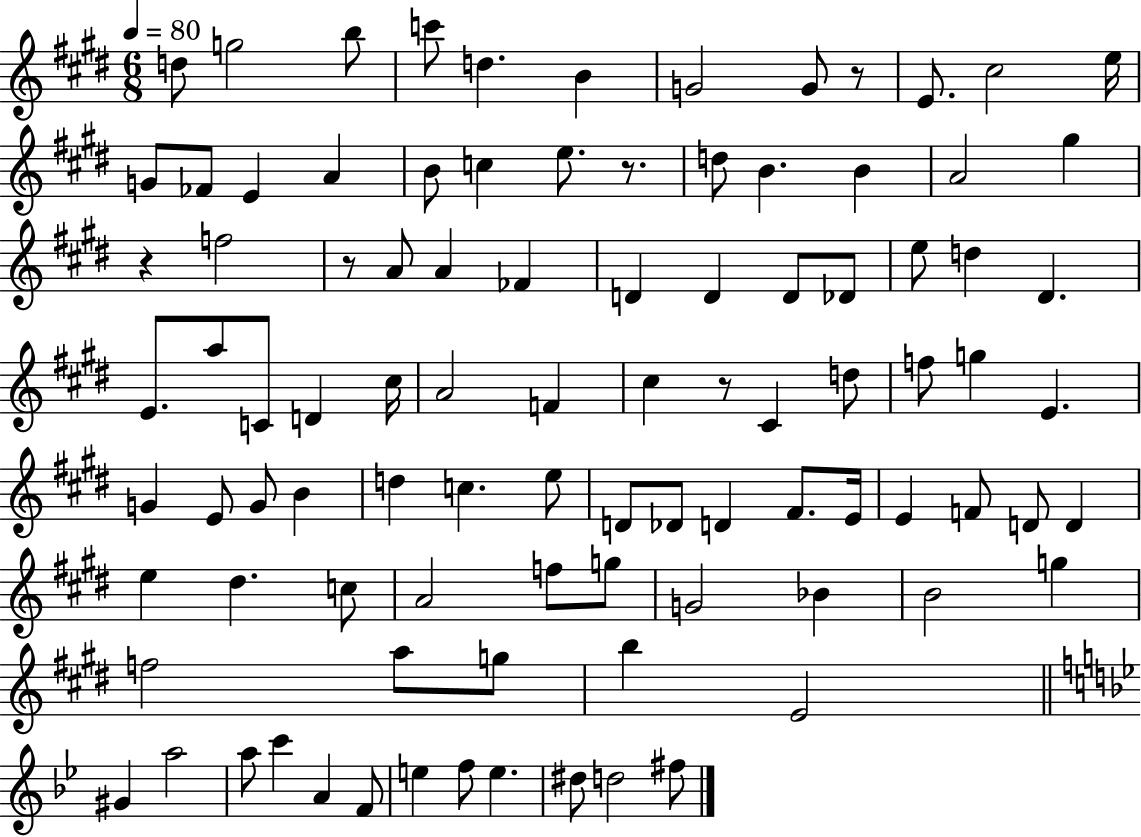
X:1
T:
M:6/8
L:1/8
Q:1/4=80
K:E
=d =g4 b | =c' =d3 B2 | =G4 =G z | E3/2 c4 e/2 |
=G _F E2 A2 | B =c2 e3/2 z3/2 | =d B3 B2 | A4 g2 |
z2 =f4 | z A A2 _F2 | =D2 =D2 =D _D | e =d2 ^D3 |
E3/2 a =C =D2 ^c/2 | A4 =F2 | c2 z C2 =d | =f =g2 E3 |
=G2 E =G B2 | =d2 =c3 e | =D _D =D2 F3/2 E/2 | E2 =F =D =D2 |
e2 d3 =c | A4 =f =g | =G4 _B2 | B4 =g2 |
=f4 a =g | b2 E4 ||
K:Bb
^G2 a4 | a c'2 A2 F | =e2 f =e3 | ^d =d4 ^f |]